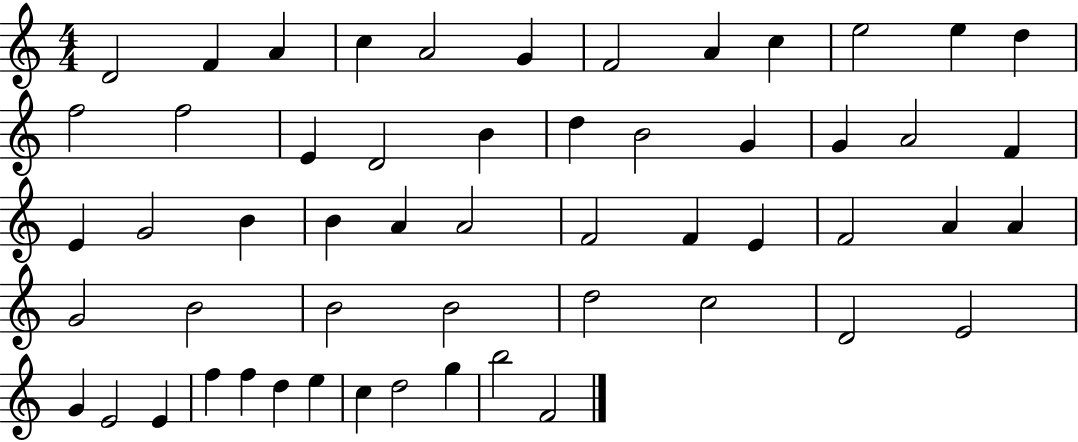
D4/h F4/q A4/q C5/q A4/h G4/q F4/h A4/q C5/q E5/h E5/q D5/q F5/h F5/h E4/q D4/h B4/q D5/q B4/h G4/q G4/q A4/h F4/q E4/q G4/h B4/q B4/q A4/q A4/h F4/h F4/q E4/q F4/h A4/q A4/q G4/h B4/h B4/h B4/h D5/h C5/h D4/h E4/h G4/q E4/h E4/q F5/q F5/q D5/q E5/q C5/q D5/h G5/q B5/h F4/h